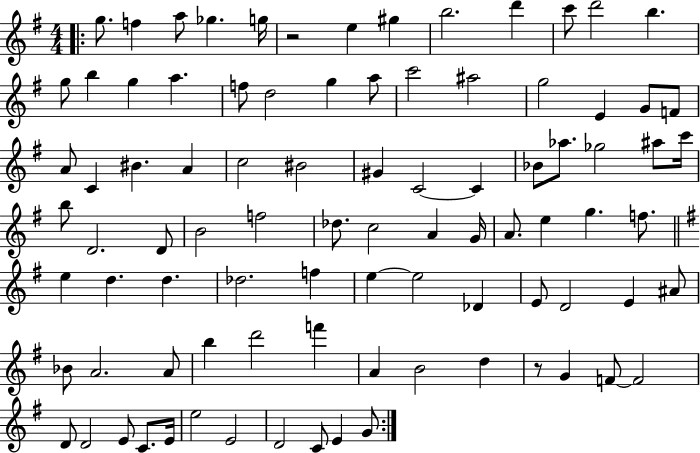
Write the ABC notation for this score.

X:1
T:
M:4/4
L:1/8
K:G
|: g3/2 =f2 a _g3 =g/2 | z4 e2 ^g2 | b6 d'2 | c' d'4 b3 |
g b2 g2 a3 | =f d4 g2 a | c'4 ^a4 | g4 E2 G =F |
A C2 ^B3 A2 | c4 ^B4 | ^G2 C4- C2 | _B _a3/2 _g4 ^a c'/2 |
b D6 D | B4 =f4 | _d3/2 c4 A2 G/2 | A3/2 e2 g3 =f3/2 ||
K:G
e2 d3 d3 | _d6 =f2 | e2- e4 _D2 | E D4 E2 ^A |
_B A6 A | b2 d'4 =f'2 | A2 B4 d2 | z G2 =F- =F4 |
D D4 E C3/2 E/2 | e4 E4 | D4 C E2 G :|